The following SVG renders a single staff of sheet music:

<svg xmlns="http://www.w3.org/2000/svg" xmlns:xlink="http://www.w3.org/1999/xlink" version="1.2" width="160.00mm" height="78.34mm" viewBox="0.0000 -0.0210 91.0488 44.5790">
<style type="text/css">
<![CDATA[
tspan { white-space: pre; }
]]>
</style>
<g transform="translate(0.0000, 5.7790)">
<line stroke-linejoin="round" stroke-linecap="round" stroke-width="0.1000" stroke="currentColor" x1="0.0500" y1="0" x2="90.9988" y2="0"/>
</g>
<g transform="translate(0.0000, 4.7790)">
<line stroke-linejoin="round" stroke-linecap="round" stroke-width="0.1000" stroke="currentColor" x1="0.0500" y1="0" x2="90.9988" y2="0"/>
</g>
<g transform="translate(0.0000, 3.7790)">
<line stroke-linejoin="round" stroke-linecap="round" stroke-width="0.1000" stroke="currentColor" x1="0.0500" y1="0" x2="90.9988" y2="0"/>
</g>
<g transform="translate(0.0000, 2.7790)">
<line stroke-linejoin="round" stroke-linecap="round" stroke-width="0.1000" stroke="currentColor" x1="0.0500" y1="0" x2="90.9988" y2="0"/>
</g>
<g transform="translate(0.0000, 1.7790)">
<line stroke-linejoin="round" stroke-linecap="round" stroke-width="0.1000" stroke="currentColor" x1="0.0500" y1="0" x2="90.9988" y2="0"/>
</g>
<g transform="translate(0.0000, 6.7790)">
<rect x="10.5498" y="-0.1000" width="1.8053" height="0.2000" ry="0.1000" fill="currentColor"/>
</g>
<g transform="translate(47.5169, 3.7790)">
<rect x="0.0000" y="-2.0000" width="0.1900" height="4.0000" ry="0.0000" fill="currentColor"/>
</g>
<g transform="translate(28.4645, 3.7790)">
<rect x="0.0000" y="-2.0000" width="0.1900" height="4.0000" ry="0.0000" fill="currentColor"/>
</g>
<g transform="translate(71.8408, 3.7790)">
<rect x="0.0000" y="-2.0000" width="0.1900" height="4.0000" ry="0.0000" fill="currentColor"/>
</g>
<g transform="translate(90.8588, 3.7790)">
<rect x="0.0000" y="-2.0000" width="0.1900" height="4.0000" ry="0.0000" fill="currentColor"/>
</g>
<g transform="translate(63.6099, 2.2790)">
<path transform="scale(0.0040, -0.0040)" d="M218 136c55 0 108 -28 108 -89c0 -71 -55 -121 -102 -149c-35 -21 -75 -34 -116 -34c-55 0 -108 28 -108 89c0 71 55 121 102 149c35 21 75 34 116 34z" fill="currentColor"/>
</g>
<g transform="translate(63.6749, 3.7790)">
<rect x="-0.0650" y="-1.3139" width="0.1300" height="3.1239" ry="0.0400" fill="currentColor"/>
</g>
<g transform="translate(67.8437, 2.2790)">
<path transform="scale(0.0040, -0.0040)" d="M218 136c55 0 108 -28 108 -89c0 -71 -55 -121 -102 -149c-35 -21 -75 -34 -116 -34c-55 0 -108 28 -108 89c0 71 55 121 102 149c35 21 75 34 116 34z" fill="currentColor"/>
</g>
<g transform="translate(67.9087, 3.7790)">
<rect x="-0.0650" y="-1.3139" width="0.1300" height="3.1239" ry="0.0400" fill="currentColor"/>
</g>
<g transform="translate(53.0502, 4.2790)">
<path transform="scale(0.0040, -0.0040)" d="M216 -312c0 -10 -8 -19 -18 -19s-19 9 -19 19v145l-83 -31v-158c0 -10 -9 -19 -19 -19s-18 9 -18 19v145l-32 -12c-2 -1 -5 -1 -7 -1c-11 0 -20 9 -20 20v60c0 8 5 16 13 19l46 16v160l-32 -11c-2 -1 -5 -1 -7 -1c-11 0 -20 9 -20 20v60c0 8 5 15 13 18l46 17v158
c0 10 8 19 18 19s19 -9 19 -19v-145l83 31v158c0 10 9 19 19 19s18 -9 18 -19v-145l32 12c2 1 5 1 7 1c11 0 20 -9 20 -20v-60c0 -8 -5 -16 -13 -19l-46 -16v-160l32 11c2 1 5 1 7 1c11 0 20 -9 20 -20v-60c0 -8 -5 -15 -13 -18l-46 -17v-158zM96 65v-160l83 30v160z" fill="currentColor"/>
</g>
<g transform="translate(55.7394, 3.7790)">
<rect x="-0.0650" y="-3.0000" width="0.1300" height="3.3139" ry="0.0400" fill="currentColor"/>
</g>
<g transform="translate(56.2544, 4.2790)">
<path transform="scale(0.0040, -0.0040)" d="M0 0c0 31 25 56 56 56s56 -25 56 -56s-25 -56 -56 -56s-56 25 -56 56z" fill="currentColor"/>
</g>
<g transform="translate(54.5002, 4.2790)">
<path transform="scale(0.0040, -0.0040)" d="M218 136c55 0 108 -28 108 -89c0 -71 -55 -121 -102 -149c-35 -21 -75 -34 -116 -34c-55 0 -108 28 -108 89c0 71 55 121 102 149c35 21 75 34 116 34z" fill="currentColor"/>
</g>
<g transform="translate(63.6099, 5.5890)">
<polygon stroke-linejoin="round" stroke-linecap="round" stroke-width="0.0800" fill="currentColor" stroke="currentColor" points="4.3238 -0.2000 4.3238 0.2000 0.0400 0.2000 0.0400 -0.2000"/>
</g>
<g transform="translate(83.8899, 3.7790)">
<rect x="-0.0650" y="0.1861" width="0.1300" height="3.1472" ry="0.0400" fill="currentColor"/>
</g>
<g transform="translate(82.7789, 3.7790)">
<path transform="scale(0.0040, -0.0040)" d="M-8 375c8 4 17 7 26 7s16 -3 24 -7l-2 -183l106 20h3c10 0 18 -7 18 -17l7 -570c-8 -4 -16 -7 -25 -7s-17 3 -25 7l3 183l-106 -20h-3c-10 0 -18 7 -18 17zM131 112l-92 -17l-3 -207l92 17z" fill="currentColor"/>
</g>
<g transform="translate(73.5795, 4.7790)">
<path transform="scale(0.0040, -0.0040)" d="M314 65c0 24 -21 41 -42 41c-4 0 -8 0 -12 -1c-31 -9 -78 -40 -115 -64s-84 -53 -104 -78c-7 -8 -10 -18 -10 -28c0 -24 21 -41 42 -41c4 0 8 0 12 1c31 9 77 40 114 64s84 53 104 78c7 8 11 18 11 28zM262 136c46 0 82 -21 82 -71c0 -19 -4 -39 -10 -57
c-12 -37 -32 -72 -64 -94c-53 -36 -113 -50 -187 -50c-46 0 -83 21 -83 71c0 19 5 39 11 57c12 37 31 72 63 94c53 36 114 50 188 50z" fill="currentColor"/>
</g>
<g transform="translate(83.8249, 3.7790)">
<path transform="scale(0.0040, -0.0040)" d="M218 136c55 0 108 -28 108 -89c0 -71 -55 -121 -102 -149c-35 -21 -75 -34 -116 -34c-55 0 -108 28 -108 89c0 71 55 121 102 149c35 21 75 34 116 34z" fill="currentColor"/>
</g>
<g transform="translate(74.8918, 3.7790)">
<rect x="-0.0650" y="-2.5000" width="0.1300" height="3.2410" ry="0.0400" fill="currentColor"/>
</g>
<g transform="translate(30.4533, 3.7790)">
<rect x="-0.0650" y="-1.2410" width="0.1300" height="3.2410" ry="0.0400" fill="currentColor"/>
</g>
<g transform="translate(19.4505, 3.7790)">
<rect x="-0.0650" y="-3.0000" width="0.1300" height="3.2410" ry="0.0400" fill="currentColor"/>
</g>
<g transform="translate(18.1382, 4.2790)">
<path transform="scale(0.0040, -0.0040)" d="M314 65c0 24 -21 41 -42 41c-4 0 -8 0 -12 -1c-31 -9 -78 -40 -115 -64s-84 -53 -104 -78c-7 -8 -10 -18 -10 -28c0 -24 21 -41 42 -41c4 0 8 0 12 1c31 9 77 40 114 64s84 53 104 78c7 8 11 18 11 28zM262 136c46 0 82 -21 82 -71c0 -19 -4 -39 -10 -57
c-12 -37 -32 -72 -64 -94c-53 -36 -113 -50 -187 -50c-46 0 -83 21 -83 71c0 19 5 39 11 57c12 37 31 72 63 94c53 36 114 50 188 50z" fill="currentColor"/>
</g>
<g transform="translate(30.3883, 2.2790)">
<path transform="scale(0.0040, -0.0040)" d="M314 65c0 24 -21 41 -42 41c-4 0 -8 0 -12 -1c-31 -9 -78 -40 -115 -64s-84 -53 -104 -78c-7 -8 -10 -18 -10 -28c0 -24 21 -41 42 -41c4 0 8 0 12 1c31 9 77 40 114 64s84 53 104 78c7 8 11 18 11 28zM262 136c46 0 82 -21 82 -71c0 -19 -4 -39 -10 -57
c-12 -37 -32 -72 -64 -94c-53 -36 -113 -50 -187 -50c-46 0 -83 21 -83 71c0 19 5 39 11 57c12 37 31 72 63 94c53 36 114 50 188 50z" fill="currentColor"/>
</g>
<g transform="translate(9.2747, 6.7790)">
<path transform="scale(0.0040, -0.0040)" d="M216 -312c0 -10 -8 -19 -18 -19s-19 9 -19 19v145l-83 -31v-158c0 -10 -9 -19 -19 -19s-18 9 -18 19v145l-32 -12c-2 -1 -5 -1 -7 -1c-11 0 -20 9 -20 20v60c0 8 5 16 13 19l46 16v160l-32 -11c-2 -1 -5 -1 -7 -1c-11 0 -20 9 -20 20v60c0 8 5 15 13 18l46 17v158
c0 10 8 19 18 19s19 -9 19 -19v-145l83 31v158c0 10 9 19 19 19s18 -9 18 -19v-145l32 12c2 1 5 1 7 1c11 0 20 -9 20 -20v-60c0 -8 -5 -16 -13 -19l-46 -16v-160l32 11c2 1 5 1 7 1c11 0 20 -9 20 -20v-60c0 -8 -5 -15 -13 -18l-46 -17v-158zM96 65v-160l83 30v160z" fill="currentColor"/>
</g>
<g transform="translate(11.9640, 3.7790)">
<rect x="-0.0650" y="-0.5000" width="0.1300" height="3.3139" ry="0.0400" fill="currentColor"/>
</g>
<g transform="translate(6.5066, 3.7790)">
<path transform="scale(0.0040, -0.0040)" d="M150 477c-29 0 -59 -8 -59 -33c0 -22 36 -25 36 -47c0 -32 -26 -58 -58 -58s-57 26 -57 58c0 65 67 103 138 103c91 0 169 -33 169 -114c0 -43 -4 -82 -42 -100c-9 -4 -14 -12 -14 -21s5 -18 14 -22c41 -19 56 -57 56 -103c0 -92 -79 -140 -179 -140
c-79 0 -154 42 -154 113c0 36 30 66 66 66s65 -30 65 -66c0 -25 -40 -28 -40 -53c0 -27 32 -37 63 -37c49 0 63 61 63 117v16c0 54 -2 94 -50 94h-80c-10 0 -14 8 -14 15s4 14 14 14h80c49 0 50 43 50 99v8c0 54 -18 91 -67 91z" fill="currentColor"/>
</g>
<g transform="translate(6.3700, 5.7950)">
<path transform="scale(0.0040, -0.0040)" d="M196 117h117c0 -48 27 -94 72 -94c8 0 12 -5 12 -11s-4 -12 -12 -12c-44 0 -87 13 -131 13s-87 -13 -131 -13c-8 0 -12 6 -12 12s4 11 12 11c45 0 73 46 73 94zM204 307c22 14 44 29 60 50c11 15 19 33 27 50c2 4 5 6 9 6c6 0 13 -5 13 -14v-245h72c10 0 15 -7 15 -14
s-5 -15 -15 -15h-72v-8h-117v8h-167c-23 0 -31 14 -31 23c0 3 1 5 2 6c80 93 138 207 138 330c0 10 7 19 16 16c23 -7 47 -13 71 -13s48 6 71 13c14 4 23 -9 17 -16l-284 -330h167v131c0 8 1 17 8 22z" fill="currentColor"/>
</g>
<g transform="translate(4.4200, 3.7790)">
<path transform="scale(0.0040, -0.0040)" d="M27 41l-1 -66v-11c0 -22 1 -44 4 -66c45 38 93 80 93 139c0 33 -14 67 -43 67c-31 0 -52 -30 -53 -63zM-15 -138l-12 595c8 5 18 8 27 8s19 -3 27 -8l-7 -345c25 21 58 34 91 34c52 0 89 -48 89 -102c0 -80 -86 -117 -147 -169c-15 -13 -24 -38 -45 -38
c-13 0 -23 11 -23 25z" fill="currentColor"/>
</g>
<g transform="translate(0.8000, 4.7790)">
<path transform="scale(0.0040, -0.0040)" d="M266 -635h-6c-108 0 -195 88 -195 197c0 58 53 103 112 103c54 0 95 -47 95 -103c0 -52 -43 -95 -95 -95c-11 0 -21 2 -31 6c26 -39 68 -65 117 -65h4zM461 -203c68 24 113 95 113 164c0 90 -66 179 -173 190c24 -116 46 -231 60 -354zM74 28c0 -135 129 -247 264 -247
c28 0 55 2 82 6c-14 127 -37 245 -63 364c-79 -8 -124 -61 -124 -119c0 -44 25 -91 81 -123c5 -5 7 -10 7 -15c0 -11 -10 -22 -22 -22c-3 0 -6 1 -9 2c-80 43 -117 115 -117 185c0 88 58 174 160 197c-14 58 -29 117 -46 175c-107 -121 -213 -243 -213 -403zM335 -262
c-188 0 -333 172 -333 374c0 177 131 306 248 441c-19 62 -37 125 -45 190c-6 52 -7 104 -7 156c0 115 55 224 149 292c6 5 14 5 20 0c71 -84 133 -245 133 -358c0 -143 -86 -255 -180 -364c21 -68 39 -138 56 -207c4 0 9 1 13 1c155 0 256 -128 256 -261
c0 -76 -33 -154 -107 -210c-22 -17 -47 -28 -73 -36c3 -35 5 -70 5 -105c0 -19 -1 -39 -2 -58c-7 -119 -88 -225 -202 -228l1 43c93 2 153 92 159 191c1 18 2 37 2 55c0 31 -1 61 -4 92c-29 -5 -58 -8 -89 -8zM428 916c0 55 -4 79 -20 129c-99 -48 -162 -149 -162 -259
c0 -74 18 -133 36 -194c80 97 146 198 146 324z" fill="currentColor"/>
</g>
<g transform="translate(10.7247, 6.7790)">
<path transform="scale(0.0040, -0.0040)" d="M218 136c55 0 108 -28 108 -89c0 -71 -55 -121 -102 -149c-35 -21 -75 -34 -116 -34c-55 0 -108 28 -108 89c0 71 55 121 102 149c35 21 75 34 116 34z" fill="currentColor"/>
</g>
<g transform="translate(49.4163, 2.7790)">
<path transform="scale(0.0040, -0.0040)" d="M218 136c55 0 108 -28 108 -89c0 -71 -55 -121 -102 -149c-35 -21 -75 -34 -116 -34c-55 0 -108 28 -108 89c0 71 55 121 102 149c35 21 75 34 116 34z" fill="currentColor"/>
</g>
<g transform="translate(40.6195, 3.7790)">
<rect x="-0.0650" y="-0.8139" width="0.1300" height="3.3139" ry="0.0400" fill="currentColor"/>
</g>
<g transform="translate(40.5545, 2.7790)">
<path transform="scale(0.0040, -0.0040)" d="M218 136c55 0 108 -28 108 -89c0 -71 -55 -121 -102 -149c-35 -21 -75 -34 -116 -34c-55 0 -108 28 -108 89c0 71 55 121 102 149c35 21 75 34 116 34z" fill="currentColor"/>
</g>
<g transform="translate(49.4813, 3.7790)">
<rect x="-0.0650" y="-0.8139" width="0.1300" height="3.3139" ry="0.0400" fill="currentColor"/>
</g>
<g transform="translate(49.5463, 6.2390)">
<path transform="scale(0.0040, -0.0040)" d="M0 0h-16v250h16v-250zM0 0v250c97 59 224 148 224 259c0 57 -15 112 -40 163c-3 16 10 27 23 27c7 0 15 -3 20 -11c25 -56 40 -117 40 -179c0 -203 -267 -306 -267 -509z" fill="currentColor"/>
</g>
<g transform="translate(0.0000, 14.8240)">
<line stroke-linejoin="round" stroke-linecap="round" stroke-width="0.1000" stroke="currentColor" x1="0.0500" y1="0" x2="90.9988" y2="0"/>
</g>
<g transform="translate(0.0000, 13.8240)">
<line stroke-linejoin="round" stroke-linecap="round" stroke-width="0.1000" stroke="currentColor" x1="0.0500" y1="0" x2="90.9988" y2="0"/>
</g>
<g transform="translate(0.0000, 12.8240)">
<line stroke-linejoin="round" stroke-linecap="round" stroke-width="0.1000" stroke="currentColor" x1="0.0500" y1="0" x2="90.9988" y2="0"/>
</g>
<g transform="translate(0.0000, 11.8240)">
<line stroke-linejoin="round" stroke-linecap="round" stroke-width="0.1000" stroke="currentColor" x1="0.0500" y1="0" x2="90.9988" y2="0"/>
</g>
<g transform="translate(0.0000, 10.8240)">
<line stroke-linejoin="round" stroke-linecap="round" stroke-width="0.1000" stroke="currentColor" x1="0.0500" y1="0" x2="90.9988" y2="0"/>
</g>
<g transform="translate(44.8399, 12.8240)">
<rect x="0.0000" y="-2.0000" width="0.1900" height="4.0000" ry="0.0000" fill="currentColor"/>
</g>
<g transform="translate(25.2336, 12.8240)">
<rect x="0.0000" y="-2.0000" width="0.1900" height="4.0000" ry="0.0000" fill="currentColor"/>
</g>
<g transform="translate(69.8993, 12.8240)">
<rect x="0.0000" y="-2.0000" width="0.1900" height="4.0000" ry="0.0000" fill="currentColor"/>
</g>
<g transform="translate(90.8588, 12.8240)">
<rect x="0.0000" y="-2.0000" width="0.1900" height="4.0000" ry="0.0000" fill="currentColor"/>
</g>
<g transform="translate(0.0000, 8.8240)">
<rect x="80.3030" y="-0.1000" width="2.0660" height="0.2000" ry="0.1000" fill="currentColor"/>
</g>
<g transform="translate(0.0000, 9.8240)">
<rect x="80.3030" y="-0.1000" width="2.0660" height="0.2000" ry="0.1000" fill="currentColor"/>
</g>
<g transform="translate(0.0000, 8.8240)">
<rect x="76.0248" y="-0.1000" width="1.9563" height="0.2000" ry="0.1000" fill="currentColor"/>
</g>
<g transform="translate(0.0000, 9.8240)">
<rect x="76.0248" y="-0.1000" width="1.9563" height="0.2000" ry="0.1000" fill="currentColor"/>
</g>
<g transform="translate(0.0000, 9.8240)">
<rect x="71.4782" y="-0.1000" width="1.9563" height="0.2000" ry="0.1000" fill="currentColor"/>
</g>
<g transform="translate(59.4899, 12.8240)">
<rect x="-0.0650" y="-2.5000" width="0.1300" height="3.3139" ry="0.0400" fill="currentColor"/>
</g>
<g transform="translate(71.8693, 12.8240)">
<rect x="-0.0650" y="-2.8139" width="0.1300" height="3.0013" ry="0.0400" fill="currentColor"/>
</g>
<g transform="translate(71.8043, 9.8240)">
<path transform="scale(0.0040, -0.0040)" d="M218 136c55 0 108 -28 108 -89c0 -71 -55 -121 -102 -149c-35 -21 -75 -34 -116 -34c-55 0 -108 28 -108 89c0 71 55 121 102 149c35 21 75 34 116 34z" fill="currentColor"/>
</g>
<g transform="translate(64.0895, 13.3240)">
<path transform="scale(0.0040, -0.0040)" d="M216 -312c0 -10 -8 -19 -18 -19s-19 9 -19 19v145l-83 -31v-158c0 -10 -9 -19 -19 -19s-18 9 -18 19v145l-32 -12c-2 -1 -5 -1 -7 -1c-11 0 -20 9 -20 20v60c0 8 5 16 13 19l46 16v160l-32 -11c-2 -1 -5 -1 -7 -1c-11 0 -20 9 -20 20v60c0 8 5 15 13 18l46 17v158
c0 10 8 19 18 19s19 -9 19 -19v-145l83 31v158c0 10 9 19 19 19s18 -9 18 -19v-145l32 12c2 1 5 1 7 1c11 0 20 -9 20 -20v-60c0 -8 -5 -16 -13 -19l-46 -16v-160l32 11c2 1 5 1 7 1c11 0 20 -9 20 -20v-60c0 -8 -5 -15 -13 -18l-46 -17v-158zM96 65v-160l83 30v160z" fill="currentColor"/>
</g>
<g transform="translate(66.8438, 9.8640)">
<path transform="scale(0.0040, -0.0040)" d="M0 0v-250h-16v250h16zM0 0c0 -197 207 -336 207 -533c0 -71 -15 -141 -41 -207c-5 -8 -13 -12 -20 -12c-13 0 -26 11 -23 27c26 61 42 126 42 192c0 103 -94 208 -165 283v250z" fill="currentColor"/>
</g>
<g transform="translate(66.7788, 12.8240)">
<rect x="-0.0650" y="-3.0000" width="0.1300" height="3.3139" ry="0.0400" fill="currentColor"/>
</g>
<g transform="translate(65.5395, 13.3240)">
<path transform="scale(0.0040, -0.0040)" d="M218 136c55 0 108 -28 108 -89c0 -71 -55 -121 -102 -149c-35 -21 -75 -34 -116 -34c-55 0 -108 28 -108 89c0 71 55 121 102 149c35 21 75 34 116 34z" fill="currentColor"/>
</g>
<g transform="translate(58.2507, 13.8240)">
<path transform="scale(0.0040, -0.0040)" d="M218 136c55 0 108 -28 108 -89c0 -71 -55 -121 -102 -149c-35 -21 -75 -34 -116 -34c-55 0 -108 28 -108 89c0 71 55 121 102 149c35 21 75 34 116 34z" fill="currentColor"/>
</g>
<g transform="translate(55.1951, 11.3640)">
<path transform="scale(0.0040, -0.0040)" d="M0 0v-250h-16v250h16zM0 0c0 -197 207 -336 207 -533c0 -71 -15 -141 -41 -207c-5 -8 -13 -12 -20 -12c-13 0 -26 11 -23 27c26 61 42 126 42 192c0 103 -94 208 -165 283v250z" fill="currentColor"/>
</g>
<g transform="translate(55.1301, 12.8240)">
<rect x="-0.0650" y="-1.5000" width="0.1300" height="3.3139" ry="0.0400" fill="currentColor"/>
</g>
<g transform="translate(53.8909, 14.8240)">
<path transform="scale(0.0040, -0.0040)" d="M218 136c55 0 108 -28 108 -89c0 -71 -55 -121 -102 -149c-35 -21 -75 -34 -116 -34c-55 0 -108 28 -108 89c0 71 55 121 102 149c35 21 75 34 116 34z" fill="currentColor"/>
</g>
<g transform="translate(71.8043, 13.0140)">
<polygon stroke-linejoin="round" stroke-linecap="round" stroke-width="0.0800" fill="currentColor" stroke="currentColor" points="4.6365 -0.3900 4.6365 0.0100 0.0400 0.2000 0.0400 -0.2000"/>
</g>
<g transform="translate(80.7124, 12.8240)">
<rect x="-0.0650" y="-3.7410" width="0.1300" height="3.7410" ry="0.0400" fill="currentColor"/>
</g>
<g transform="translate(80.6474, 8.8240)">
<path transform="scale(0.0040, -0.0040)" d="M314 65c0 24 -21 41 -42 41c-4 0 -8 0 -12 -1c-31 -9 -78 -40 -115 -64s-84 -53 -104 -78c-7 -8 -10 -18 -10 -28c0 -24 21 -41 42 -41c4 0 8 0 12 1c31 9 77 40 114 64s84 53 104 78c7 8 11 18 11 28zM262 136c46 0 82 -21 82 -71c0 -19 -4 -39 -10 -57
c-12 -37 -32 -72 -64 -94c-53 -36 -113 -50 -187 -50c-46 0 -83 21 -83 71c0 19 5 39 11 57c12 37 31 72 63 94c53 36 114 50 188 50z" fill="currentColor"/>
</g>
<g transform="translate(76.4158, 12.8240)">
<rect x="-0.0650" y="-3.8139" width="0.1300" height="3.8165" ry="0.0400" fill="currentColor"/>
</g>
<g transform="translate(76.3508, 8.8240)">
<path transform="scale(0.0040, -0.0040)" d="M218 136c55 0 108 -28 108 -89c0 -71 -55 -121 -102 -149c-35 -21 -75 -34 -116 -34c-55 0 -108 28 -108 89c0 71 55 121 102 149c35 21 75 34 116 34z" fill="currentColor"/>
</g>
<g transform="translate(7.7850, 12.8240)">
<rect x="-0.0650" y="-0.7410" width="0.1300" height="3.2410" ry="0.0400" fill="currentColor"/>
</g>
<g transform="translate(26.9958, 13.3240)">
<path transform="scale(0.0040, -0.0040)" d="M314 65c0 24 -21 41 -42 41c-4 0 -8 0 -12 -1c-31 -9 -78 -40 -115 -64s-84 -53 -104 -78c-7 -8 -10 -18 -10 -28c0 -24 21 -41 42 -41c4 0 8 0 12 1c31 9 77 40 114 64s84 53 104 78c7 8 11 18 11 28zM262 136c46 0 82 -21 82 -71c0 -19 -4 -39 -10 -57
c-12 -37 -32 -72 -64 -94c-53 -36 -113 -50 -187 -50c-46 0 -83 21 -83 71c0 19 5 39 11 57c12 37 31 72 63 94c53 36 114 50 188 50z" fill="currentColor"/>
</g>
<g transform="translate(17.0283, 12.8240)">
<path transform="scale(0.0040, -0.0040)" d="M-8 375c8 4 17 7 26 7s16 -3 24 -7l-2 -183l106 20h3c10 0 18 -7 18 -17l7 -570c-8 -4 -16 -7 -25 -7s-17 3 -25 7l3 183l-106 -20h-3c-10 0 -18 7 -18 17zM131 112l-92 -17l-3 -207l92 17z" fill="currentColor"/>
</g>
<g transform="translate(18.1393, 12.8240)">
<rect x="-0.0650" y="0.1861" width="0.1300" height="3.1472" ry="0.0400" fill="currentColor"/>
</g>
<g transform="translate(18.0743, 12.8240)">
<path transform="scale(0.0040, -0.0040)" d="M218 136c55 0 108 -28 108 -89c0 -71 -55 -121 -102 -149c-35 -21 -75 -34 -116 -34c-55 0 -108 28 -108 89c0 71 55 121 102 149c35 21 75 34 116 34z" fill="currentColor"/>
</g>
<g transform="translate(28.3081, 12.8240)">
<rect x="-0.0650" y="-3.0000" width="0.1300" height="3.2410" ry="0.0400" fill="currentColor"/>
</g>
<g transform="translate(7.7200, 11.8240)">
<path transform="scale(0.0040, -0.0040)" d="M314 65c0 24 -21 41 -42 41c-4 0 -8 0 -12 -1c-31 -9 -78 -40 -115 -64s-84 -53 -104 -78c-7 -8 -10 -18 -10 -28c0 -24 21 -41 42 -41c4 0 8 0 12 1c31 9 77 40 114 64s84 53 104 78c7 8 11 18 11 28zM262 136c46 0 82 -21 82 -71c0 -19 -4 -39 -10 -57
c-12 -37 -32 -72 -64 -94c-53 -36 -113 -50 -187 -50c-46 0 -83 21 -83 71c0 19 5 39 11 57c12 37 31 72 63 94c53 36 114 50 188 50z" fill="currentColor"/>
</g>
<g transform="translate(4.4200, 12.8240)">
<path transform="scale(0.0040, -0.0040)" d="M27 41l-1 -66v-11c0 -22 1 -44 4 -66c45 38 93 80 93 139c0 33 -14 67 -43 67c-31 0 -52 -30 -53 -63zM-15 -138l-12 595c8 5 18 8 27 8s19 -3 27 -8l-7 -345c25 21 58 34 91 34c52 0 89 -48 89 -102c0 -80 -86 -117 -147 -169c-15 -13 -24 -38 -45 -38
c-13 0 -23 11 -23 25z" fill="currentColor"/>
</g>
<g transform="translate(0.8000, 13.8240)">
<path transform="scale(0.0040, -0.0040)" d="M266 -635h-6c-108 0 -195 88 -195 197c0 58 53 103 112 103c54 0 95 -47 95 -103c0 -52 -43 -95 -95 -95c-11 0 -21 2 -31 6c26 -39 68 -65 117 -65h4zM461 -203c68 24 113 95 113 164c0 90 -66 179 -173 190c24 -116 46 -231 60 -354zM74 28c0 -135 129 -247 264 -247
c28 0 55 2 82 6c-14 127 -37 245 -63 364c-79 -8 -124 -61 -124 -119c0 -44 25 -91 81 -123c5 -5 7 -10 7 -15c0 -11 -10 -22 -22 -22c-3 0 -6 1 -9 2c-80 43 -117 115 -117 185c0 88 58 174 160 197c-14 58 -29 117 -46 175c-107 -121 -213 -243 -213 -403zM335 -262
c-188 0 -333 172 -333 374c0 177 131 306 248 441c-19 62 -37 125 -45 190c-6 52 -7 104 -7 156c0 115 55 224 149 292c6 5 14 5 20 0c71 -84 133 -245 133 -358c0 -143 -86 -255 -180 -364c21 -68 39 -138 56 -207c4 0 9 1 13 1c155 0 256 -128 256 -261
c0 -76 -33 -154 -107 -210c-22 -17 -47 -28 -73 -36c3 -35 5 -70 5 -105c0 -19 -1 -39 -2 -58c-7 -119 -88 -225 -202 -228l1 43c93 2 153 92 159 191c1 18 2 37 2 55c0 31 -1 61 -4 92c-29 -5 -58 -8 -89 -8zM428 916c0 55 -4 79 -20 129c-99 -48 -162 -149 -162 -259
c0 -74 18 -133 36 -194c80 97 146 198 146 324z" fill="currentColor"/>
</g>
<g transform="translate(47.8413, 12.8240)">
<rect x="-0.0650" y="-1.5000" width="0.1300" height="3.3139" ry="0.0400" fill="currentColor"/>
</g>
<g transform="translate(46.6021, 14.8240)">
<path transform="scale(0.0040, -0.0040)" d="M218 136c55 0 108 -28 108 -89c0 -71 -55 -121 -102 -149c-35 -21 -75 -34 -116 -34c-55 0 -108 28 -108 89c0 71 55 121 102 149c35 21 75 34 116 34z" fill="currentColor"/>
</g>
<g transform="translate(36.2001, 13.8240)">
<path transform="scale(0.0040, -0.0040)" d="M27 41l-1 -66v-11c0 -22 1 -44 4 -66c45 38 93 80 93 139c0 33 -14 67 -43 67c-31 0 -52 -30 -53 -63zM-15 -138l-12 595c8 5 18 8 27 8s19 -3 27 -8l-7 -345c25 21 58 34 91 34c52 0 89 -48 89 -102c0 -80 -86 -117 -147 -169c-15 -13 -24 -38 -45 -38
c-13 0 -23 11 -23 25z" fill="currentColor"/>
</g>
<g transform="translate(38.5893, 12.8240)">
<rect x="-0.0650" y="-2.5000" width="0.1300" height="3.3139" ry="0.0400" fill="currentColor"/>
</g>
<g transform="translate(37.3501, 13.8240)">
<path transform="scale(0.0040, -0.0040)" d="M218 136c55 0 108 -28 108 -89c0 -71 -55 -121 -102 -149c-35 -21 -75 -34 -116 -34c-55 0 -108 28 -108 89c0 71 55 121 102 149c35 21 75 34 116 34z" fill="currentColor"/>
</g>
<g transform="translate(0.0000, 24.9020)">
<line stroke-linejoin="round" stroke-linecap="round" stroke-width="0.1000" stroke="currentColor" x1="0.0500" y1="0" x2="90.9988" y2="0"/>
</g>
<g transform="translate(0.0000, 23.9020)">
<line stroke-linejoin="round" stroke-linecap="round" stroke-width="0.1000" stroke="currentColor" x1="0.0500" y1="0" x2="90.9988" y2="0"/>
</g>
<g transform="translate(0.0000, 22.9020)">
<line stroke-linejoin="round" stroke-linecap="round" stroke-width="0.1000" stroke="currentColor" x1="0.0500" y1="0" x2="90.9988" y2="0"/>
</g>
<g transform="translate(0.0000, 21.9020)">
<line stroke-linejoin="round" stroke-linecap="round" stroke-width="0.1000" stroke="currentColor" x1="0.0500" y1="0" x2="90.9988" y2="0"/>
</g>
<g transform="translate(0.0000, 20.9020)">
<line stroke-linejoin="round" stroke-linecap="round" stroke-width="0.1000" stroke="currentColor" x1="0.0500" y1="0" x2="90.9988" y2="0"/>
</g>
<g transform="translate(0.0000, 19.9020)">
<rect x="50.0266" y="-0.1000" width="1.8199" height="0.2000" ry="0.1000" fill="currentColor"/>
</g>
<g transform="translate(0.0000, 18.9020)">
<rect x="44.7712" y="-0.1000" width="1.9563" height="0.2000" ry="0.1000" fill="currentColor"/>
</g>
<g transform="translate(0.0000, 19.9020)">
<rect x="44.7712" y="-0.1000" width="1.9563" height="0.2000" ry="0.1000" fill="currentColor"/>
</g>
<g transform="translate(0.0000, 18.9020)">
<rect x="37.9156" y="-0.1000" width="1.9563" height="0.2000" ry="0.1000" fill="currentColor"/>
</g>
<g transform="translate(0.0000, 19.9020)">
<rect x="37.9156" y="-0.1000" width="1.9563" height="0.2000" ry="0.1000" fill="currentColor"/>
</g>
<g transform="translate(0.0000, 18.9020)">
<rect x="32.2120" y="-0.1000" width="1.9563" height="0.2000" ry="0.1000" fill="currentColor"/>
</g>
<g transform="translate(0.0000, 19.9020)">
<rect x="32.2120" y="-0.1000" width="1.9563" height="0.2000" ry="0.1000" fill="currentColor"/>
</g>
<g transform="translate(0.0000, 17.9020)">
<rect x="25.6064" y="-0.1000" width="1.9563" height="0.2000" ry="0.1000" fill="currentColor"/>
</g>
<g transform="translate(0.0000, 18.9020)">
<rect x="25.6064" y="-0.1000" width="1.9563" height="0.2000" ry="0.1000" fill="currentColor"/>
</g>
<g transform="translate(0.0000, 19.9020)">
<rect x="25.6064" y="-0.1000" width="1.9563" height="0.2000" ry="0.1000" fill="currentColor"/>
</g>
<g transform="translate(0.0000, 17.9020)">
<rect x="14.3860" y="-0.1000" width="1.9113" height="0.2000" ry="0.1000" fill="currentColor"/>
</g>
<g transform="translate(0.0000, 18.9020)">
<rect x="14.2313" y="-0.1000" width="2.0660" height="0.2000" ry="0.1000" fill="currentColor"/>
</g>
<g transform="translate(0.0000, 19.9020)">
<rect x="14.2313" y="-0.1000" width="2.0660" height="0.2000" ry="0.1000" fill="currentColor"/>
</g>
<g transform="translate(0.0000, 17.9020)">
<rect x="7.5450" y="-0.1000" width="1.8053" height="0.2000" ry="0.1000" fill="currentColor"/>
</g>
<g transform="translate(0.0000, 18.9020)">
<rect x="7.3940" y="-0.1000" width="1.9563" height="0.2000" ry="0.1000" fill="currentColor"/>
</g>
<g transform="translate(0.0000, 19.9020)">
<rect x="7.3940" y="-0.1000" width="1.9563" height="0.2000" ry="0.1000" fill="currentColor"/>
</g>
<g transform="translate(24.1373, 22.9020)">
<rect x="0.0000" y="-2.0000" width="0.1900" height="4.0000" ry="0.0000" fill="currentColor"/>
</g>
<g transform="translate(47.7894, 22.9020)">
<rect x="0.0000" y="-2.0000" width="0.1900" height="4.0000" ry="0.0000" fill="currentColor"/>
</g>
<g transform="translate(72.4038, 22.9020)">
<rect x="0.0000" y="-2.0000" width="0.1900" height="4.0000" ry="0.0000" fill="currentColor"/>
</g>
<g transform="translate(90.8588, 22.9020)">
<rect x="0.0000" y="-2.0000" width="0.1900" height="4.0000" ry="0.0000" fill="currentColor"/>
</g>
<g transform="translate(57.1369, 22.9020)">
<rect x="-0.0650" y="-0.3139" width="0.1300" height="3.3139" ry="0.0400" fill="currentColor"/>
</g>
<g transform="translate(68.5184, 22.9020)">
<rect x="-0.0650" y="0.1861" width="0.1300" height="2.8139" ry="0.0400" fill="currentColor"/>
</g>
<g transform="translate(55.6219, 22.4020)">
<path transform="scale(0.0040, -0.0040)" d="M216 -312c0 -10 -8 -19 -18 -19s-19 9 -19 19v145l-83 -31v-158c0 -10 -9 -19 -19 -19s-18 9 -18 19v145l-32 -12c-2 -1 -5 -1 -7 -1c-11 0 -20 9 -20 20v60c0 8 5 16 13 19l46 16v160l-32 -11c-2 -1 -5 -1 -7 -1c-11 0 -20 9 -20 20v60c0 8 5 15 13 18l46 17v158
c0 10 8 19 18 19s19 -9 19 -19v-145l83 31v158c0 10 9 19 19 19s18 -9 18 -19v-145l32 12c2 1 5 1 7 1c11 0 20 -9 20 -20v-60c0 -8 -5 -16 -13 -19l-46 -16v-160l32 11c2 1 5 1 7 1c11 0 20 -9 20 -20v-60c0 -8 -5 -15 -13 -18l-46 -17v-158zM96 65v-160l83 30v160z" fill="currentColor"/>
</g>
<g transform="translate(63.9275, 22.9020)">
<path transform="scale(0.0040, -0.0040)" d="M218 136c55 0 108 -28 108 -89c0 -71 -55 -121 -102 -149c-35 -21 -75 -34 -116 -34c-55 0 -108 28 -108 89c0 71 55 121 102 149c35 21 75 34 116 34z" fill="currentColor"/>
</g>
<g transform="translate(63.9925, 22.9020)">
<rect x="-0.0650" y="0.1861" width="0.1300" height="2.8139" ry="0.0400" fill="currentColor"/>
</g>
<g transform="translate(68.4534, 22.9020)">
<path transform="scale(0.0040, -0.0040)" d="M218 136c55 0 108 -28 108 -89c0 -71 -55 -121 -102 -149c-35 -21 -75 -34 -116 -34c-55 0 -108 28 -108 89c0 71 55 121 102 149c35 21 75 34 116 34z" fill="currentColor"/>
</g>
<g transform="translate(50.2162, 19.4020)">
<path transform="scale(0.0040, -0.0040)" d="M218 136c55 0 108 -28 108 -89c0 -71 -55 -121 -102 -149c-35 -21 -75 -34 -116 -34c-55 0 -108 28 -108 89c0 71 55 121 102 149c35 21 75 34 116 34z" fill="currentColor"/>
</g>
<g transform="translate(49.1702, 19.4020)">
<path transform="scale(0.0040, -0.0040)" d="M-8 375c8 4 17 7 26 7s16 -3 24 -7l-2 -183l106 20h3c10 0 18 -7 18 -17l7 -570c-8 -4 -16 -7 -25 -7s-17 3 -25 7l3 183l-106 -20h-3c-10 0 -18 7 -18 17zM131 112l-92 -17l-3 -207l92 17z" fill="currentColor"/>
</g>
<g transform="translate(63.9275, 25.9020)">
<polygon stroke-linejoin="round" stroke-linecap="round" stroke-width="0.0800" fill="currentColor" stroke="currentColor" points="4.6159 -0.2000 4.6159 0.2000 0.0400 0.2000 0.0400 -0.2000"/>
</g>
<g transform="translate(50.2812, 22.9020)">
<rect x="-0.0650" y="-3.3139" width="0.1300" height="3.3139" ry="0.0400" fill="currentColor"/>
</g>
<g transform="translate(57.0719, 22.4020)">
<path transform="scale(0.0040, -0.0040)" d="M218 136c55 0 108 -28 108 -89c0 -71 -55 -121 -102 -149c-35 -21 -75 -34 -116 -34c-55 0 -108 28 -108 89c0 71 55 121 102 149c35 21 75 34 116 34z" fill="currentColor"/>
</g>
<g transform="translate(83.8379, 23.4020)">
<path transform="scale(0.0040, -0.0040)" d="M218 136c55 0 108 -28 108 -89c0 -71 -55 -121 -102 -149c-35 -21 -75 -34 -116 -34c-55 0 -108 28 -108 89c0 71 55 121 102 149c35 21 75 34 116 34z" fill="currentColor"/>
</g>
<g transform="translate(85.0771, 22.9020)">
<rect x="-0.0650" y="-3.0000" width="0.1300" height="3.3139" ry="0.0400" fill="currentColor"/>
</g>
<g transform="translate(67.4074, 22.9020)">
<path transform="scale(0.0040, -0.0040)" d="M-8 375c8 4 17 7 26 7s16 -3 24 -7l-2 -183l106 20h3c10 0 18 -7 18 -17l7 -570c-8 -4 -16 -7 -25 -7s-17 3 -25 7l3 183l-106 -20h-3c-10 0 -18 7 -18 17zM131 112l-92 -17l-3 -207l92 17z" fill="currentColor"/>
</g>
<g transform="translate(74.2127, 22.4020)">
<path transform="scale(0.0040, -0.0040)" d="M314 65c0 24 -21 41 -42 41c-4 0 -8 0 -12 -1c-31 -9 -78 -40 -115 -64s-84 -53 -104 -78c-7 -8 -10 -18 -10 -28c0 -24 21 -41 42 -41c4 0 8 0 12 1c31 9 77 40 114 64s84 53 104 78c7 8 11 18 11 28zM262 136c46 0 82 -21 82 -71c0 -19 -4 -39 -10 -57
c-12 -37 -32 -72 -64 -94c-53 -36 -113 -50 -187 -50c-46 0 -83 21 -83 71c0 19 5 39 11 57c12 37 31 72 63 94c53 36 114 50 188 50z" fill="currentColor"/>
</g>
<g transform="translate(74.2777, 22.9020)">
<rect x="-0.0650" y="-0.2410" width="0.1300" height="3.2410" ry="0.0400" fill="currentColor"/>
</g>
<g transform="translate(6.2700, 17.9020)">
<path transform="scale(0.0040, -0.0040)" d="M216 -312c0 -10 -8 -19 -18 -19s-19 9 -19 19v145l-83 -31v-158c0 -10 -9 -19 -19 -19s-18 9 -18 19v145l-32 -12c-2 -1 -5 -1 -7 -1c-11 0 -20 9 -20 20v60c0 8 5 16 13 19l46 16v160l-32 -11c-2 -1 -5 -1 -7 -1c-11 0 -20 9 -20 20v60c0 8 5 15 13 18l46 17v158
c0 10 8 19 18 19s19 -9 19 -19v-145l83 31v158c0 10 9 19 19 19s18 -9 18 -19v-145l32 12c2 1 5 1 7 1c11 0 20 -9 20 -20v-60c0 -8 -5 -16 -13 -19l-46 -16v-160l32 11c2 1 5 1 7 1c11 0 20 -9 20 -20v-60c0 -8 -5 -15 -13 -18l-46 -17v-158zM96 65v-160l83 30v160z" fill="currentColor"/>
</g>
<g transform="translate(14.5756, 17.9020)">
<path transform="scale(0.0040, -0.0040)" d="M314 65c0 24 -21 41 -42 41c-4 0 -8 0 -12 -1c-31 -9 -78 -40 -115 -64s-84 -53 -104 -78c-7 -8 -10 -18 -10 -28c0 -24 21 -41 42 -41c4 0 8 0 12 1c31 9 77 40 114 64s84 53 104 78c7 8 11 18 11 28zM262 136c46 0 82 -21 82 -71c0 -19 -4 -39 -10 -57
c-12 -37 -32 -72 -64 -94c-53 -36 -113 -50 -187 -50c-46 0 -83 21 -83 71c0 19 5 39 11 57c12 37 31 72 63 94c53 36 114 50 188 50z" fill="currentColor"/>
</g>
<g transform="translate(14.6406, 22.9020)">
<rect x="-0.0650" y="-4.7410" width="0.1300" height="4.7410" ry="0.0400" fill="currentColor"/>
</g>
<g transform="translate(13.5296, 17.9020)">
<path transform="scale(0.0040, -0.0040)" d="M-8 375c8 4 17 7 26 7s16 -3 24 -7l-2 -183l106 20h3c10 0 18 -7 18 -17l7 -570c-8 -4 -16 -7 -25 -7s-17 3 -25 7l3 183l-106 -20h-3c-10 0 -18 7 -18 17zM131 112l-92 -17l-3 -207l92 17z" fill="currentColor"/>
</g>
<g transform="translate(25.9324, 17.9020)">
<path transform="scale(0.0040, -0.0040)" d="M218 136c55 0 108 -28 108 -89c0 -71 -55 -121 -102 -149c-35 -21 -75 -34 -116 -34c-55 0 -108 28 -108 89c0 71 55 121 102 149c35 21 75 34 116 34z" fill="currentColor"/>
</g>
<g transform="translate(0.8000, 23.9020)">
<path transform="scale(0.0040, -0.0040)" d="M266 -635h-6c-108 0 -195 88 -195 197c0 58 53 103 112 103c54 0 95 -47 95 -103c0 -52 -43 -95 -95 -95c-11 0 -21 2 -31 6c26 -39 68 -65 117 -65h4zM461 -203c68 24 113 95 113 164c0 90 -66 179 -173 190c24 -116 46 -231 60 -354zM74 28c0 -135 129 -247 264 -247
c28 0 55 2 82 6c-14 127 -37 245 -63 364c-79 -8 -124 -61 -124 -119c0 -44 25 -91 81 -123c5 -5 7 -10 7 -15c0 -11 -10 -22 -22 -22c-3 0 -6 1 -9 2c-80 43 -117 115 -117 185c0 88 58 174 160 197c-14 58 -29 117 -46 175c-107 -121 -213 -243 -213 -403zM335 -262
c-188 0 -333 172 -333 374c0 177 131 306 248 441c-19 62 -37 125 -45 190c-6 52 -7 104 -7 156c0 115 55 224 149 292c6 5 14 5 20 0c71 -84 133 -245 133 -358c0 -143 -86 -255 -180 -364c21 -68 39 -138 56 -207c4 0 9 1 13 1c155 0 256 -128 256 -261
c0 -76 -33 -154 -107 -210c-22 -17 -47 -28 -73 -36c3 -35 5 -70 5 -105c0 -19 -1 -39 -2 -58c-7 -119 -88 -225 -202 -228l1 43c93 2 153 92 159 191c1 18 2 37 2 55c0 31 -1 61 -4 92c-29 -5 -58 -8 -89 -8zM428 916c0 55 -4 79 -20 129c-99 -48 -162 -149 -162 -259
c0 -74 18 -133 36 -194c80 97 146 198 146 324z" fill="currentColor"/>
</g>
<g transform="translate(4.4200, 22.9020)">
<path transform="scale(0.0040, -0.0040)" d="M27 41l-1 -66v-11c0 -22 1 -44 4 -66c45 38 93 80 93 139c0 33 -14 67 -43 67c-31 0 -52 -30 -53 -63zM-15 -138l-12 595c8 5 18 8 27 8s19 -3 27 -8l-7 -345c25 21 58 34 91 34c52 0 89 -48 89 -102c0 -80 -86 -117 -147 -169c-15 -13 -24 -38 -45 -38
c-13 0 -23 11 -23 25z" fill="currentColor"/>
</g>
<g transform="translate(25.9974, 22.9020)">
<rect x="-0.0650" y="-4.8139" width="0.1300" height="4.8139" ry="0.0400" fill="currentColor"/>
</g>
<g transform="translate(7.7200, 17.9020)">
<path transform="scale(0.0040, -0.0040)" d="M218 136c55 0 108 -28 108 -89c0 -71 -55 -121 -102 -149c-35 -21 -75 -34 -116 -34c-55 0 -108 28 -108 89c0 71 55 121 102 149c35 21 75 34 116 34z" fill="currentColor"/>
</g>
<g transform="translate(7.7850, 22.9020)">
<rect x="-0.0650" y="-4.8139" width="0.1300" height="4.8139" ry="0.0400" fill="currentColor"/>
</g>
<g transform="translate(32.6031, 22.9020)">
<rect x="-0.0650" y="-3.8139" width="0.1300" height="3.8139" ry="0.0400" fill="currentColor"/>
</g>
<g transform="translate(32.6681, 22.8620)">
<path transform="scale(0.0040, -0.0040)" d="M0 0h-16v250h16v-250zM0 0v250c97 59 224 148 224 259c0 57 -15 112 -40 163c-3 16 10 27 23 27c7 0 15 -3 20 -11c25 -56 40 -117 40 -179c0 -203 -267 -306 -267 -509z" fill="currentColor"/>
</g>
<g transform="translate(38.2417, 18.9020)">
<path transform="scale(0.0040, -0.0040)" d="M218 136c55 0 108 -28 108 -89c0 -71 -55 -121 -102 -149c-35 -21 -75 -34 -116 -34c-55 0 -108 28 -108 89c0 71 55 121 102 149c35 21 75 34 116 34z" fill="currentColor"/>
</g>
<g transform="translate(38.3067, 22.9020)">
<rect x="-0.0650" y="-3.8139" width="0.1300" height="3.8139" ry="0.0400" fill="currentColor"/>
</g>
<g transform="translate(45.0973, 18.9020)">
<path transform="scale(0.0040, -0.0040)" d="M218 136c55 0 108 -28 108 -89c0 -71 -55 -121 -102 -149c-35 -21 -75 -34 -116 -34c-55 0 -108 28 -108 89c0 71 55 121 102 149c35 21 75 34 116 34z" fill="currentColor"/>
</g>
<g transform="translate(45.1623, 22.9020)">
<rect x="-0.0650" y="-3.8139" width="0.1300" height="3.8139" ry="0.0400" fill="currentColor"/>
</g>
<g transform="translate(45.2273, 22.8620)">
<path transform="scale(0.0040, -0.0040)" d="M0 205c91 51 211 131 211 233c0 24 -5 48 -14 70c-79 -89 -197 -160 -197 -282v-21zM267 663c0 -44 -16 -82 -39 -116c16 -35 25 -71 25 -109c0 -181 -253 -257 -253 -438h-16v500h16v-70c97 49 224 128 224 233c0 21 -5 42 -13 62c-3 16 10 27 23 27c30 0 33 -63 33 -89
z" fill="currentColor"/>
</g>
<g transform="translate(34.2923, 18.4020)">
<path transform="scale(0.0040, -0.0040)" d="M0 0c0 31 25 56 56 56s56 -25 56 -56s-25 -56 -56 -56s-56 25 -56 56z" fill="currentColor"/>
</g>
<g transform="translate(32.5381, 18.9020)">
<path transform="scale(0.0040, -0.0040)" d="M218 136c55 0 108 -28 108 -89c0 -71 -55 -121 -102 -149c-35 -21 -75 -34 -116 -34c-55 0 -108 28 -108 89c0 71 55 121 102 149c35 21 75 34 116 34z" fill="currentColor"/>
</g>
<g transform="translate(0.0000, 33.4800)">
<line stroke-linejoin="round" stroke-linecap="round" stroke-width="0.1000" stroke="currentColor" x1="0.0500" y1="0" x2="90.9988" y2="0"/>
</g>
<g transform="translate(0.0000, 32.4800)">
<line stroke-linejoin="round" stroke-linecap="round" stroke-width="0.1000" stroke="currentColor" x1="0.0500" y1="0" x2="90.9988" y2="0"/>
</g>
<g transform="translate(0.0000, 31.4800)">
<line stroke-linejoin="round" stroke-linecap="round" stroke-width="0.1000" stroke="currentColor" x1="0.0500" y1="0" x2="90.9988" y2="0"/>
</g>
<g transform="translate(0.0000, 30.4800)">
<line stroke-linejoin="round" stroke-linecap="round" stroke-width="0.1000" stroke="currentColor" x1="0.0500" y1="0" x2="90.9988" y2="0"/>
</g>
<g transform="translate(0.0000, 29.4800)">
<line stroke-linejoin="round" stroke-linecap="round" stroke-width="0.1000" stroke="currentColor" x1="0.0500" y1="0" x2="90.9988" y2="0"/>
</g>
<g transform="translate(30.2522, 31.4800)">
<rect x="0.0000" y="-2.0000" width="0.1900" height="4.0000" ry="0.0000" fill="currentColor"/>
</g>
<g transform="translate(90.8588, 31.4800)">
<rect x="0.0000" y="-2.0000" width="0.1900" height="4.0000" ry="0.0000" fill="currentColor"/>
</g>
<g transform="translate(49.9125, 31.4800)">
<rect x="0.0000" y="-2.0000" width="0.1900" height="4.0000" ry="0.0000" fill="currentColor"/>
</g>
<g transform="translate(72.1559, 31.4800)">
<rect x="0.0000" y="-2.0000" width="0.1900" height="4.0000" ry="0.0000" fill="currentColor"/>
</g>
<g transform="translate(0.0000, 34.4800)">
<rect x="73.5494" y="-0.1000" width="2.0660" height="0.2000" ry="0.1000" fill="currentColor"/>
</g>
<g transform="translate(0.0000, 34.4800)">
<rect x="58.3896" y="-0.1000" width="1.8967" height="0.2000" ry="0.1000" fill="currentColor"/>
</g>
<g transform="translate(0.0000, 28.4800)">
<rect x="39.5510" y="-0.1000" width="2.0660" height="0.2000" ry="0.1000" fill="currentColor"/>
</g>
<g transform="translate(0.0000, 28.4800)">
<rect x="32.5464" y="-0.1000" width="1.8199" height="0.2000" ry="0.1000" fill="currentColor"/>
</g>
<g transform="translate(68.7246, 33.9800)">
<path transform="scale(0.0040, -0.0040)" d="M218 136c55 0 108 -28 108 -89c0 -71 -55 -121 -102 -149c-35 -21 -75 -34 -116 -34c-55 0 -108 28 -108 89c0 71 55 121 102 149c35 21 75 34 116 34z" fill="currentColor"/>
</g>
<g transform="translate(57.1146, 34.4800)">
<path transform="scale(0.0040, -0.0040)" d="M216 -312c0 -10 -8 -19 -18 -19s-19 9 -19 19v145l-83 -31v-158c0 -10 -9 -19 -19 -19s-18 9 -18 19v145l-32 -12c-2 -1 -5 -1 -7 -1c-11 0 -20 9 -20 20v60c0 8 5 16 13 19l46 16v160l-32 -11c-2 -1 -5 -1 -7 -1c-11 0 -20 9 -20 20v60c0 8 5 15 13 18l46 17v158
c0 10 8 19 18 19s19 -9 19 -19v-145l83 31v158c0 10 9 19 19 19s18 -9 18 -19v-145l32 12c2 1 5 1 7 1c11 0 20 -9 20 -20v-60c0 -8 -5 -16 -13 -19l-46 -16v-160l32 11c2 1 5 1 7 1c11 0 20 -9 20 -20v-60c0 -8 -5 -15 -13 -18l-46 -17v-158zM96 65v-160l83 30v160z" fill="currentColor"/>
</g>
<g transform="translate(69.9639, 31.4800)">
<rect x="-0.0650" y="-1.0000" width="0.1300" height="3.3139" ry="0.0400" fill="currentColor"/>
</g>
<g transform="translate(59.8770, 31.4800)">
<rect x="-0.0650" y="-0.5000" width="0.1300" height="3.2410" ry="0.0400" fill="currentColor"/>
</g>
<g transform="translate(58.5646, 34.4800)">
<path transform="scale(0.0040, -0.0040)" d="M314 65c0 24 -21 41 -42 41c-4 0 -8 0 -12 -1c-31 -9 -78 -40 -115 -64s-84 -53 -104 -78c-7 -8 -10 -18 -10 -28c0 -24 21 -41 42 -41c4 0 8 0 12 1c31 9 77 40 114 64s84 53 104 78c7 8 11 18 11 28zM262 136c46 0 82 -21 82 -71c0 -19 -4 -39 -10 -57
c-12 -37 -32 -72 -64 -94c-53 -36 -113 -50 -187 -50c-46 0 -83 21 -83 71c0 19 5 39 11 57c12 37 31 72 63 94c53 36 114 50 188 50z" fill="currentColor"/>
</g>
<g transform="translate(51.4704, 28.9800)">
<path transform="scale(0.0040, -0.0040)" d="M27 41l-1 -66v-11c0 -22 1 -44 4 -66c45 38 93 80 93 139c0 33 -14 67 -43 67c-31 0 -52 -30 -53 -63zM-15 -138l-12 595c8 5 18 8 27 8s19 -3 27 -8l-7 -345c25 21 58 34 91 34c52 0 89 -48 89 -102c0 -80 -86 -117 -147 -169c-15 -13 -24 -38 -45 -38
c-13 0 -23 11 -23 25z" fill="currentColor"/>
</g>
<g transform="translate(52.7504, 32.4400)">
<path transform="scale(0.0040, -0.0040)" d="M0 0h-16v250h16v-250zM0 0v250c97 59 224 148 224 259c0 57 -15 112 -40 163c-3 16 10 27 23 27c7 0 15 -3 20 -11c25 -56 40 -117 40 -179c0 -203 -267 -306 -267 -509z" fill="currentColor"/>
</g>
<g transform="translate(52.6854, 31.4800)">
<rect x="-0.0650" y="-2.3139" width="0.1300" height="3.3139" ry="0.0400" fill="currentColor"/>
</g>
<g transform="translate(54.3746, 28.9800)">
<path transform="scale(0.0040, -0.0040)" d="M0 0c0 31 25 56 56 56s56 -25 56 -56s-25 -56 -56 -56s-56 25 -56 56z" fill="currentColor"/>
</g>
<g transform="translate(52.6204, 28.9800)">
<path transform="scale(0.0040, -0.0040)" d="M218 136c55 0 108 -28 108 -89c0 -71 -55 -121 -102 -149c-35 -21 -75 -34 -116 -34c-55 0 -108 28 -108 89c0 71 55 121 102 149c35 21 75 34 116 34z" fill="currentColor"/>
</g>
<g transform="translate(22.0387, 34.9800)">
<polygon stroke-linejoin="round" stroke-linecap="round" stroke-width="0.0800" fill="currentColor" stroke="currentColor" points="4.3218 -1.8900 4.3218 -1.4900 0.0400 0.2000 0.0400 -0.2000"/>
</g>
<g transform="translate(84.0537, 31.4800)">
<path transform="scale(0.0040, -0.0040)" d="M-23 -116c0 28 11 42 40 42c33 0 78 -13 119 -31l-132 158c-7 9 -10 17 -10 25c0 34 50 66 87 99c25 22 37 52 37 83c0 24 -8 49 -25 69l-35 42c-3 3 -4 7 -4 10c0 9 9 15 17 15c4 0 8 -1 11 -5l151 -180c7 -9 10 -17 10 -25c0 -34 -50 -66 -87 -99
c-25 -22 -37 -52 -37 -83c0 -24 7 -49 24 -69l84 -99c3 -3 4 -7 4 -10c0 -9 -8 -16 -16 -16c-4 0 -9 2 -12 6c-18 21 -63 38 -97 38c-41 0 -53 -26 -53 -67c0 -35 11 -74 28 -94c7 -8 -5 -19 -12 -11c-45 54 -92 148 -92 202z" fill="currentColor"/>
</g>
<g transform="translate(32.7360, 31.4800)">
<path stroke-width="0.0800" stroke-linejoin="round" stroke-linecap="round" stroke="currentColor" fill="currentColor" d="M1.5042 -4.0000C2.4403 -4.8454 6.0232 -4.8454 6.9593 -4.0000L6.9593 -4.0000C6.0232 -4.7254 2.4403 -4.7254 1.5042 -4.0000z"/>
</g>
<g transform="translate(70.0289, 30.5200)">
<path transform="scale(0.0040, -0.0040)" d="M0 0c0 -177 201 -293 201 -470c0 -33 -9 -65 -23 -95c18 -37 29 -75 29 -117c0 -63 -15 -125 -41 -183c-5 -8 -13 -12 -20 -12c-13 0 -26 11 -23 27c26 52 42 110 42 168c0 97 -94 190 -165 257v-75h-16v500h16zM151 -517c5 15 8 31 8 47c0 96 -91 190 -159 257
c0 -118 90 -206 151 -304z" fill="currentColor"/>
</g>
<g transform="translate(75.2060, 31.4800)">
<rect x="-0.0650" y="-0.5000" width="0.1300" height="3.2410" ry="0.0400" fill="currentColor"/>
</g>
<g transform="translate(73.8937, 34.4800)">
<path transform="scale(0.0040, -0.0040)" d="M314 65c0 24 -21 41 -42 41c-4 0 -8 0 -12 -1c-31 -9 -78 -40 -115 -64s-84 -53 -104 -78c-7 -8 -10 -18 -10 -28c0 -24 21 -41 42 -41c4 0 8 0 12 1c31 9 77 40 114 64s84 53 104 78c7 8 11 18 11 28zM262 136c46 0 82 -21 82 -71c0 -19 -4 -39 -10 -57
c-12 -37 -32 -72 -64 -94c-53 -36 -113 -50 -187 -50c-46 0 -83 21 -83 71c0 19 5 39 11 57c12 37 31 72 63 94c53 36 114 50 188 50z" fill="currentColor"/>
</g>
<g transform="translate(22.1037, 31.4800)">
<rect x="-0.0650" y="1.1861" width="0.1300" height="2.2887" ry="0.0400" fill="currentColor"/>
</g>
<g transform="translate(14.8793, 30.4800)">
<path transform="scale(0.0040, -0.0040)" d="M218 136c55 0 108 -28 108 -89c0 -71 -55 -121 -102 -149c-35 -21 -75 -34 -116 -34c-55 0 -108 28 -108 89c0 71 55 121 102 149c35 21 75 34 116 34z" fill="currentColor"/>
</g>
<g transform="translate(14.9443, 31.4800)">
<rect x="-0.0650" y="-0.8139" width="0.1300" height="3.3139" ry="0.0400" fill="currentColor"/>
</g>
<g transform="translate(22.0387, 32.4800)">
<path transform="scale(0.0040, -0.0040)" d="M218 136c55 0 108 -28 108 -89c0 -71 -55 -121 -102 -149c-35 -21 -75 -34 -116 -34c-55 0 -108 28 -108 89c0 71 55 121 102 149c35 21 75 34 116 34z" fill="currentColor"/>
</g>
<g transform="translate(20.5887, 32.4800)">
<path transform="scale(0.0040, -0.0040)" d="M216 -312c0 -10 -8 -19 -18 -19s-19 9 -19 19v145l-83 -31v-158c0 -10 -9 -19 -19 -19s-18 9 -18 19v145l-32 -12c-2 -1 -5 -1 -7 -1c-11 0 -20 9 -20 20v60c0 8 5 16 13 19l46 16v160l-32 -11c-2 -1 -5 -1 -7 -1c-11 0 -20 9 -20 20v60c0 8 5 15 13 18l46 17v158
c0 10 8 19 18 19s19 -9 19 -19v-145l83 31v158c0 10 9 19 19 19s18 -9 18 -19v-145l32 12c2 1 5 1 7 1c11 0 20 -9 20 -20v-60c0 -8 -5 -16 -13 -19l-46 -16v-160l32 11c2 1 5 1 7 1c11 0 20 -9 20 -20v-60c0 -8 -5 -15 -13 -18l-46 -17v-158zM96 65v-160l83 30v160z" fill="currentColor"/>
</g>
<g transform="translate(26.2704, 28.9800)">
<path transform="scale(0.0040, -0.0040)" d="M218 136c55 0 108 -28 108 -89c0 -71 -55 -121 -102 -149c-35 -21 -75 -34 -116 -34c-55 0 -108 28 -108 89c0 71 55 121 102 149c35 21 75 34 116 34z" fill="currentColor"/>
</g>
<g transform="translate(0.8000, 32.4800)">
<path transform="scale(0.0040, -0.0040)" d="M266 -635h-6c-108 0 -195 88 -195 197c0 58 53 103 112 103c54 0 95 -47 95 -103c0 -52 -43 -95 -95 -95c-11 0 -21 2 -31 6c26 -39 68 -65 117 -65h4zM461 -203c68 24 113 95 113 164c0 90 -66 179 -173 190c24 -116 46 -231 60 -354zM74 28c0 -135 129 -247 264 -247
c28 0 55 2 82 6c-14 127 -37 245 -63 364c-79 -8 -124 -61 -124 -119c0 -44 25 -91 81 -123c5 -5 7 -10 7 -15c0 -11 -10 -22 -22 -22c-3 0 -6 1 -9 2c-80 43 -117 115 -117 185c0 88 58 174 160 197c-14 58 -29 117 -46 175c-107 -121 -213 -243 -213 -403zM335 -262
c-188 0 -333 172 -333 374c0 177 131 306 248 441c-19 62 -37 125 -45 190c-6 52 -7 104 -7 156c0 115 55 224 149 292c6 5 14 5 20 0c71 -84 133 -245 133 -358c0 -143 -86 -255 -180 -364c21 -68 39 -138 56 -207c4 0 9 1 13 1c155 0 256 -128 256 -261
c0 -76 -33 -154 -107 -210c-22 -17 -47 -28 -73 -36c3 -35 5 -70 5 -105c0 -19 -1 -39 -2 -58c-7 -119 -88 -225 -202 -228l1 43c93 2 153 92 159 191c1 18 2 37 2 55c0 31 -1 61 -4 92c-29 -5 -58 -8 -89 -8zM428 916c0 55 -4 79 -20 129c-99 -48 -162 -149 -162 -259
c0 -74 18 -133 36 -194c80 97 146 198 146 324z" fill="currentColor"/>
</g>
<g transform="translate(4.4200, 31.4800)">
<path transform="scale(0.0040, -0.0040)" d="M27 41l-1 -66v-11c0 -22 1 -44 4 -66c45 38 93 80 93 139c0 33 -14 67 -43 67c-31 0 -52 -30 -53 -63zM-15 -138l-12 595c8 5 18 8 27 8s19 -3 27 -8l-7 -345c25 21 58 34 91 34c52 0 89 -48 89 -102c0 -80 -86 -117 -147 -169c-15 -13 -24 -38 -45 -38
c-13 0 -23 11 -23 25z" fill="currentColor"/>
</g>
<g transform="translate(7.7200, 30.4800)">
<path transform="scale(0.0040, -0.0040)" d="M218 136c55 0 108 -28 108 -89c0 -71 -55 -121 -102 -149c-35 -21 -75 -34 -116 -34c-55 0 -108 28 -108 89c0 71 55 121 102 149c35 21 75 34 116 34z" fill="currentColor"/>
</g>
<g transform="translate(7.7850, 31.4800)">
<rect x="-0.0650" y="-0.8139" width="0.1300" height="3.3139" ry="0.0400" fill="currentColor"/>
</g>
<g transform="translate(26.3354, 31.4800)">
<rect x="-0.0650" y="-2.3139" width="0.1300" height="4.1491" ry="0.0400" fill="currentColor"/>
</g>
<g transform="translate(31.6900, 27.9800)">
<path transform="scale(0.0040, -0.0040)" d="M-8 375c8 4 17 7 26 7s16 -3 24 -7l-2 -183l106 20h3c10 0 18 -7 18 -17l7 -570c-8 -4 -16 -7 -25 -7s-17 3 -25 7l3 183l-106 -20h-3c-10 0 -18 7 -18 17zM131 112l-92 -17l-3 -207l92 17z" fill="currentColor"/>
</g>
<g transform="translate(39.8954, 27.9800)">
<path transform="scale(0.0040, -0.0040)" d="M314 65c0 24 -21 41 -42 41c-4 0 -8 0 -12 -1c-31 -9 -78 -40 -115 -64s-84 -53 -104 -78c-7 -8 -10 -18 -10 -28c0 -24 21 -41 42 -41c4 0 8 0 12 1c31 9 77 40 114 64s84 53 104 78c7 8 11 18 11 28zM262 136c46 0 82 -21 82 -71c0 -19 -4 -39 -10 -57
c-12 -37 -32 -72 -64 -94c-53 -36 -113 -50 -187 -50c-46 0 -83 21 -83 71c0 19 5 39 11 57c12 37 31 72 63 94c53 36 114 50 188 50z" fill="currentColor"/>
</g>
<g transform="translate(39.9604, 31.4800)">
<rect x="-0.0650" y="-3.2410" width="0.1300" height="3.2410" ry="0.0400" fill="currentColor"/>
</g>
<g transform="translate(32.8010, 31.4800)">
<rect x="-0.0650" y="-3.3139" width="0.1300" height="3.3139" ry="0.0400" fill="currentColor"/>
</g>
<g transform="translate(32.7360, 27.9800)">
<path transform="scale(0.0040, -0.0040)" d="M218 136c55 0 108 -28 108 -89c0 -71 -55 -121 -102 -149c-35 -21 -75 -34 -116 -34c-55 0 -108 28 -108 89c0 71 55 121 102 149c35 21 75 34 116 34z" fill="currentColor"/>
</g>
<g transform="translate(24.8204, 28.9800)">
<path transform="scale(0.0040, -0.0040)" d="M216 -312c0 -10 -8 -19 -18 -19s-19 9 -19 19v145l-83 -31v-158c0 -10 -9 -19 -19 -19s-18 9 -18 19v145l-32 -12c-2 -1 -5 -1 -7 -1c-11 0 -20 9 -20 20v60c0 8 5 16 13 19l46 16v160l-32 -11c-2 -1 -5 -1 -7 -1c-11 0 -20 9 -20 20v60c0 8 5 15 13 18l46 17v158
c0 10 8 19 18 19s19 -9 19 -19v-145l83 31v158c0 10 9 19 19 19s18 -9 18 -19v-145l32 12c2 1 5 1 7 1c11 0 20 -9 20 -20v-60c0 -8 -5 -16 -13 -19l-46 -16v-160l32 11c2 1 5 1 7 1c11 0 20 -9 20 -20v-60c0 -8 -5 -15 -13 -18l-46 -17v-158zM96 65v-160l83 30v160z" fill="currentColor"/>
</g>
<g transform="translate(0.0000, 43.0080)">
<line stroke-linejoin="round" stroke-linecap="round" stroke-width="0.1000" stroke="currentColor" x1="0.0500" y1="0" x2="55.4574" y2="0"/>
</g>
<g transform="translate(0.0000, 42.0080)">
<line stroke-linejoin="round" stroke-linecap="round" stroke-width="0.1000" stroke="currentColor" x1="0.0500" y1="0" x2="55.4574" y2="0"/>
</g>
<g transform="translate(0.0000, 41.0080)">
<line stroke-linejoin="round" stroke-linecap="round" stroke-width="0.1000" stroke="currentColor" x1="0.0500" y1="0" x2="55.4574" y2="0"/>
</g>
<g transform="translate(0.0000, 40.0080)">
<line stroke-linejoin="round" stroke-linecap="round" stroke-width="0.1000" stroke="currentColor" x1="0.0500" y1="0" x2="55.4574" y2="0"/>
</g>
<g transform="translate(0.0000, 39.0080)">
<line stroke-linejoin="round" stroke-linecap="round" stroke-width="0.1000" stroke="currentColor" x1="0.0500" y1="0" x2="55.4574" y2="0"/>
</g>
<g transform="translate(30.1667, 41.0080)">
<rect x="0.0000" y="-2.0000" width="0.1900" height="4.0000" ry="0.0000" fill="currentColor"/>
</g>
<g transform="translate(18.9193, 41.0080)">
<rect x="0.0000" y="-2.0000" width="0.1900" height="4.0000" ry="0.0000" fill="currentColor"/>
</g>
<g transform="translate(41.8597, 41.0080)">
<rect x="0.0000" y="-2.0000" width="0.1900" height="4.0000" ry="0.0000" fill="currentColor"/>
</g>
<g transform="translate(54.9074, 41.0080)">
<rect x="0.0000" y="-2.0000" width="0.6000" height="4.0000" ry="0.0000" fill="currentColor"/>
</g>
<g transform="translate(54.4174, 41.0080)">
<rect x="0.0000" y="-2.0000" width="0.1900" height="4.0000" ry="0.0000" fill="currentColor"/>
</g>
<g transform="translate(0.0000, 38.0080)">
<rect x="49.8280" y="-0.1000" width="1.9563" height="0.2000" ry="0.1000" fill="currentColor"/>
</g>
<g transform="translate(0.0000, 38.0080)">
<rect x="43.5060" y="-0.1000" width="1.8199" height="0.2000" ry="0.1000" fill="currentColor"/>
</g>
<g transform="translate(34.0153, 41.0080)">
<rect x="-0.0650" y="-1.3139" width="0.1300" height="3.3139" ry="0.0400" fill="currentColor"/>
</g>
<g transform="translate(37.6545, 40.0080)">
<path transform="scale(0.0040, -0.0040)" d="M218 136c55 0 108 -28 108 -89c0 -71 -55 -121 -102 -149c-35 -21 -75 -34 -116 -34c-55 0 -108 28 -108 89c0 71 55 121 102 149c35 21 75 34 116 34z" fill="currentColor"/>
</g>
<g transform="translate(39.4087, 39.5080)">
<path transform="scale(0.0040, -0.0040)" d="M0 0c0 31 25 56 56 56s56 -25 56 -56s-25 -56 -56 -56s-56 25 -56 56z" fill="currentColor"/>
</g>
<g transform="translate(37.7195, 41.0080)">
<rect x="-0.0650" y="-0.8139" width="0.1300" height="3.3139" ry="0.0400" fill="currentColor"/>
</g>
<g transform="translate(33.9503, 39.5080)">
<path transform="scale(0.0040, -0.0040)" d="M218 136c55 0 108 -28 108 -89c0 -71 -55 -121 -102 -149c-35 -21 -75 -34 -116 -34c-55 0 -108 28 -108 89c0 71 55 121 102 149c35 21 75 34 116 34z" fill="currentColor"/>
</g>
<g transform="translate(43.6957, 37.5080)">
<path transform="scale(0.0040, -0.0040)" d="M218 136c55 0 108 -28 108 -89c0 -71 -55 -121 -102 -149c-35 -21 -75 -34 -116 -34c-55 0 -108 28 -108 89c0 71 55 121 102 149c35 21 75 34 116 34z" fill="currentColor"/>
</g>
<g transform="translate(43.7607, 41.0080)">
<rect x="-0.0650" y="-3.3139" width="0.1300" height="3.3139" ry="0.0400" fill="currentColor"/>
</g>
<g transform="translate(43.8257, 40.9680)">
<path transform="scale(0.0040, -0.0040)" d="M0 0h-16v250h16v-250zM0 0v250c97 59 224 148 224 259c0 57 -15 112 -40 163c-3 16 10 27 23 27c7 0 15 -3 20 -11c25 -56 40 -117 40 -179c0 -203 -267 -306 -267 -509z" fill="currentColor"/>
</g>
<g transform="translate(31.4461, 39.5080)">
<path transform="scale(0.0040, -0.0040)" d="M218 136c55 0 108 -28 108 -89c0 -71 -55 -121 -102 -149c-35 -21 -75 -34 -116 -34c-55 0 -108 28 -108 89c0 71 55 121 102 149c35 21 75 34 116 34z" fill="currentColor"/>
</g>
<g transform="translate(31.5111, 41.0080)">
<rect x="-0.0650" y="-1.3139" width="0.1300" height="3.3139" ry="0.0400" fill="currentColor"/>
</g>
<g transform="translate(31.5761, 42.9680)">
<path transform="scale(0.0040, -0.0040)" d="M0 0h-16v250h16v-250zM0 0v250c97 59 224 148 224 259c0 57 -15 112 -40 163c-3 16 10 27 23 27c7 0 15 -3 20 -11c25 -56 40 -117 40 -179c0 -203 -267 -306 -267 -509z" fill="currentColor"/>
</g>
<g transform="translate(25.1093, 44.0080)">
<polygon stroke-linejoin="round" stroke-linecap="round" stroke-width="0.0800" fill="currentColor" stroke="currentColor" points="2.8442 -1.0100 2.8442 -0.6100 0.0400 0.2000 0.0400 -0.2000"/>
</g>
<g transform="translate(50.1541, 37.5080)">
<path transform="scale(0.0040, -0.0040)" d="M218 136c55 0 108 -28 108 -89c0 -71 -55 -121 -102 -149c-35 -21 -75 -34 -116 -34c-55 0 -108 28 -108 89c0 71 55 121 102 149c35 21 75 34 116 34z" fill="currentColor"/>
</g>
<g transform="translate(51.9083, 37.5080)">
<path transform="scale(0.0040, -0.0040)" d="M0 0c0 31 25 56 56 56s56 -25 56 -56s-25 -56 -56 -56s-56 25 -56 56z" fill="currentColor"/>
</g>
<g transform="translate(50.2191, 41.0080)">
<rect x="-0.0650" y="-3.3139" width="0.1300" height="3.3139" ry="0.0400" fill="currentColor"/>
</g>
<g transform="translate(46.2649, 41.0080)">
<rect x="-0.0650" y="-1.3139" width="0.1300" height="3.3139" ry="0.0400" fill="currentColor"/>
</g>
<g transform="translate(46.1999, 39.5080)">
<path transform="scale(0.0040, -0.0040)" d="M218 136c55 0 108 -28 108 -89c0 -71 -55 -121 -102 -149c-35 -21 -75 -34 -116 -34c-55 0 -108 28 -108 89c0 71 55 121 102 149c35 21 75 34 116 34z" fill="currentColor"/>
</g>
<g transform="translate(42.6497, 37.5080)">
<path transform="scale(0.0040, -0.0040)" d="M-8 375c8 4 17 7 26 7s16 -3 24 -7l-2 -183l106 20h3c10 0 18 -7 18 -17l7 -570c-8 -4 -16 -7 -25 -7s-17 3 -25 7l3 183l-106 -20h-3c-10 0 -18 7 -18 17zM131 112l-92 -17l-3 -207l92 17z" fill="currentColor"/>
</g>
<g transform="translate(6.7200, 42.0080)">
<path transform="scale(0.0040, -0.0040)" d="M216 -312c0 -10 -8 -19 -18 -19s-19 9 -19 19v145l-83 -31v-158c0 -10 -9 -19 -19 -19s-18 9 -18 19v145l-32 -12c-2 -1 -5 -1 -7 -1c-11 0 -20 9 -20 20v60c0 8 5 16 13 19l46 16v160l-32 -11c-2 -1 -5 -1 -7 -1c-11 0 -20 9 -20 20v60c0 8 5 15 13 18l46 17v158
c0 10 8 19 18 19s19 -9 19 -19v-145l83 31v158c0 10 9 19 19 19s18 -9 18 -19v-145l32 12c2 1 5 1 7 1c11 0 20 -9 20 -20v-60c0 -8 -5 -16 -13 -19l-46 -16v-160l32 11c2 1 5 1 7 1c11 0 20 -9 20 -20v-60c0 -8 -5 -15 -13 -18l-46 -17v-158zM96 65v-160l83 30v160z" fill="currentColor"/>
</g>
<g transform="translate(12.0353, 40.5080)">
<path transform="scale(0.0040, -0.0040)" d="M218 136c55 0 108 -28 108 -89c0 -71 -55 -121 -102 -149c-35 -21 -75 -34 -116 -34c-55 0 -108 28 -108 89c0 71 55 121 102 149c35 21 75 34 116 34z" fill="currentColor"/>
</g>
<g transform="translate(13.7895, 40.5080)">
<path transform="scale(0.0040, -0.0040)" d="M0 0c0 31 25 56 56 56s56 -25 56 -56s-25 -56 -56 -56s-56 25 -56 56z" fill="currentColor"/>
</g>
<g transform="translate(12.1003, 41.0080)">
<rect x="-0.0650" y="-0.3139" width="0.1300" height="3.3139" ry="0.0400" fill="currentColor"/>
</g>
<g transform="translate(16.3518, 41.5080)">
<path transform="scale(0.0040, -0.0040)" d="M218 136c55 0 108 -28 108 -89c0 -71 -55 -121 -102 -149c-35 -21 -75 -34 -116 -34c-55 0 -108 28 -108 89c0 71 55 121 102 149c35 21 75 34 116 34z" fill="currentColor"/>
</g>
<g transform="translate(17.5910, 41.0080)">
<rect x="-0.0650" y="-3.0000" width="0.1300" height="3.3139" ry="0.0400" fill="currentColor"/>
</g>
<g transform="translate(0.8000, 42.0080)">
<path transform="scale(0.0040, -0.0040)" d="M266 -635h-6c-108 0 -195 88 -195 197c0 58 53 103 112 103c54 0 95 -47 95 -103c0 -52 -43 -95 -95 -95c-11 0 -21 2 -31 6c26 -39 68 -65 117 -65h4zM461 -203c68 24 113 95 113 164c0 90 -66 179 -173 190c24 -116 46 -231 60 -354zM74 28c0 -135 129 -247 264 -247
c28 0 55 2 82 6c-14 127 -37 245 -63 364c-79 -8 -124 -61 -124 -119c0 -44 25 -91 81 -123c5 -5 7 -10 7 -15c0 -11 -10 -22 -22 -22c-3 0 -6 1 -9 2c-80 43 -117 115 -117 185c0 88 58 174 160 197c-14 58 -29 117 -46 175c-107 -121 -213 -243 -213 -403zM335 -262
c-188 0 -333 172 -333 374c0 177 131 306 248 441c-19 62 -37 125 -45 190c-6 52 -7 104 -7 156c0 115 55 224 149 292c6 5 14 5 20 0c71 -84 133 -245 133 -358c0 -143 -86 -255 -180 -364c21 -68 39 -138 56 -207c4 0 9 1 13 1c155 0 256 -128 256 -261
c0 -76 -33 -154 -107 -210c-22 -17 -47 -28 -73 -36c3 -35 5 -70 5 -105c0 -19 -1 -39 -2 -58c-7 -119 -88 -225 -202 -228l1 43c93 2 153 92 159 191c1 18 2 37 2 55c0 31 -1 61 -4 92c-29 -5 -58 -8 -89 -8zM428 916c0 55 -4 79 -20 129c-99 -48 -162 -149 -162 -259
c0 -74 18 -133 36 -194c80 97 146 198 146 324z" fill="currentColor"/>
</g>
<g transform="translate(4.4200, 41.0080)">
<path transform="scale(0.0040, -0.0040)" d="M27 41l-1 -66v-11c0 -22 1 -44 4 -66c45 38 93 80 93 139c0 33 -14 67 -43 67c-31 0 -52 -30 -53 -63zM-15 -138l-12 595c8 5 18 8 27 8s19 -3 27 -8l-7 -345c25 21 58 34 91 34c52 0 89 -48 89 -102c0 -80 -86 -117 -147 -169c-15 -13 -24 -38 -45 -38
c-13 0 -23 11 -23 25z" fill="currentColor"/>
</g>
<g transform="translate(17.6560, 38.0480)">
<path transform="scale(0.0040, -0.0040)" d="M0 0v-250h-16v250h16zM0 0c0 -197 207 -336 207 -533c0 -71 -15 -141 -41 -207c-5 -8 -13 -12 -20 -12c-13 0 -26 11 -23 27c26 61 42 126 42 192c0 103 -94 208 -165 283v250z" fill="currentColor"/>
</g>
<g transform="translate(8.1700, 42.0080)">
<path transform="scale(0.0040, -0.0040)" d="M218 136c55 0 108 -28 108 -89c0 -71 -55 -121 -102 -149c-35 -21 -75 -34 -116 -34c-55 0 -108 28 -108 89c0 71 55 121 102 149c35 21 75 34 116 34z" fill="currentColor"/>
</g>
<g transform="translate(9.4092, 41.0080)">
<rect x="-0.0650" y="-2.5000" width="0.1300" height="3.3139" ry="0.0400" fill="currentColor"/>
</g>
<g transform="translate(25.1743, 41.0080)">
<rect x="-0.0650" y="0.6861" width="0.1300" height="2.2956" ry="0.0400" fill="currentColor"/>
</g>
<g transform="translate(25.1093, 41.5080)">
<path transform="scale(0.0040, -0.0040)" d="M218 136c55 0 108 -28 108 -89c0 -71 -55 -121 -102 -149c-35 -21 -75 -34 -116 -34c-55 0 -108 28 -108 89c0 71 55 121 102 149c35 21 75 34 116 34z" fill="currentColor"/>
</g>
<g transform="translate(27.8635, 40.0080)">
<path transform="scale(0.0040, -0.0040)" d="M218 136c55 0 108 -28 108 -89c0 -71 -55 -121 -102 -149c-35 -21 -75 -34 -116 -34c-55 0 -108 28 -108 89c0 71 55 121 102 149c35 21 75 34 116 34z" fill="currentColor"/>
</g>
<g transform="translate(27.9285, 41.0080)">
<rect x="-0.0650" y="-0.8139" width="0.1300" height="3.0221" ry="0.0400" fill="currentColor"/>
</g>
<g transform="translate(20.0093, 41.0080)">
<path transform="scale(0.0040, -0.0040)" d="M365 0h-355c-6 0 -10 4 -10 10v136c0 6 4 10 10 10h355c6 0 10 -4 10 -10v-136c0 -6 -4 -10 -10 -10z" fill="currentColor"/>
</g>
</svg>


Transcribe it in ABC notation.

X:1
T:
M:3/4
L:1/8
K:F
^C2 A4 | e4 d2 | d ^A3 e e | G4 =B2 |
d4 =B2 | A4 _G2 | E2 E G2 ^A | a c' c'4 |
^e'2 =e'4 | e'2 c'3/2 c'2 c'/2 | =b2 ^c2 _B =B | c4 A2 |
d2 d2 ^G ^g | =b2- =b4 | _g3/2 ^C4 D/2 | C4 z2 |
^G2 c3 A | z4 A d | e e2 d3 | =b e2 =b3 |]